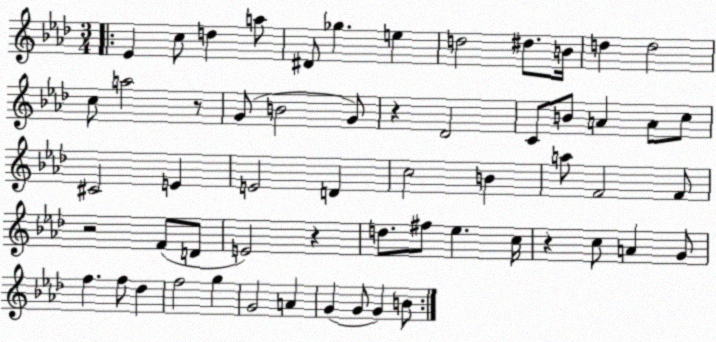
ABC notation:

X:1
T:
M:3/4
L:1/8
K:Ab
|: E2 c =d2 =a | ^D _g3 =e2 | =d4 ^d3/2 =B/2 | =d2 =d4 |
c =a4 z | (G =B4 G) | z2 D4 | C =B =A2 =A c |
^C4 =E2 | =E4 =D2 | c4 =B2 | =a F4 F |
z4 (F =D | =E4) z2 | =d3/2 ^f e3 c/2 | z2 c =A2 G |
f3 f d2 | f4 g2 | G4 =A2 | (G2 G G2) =B :|